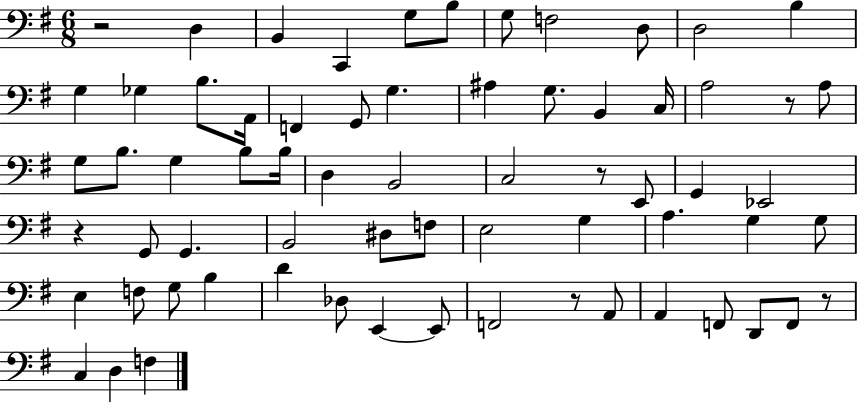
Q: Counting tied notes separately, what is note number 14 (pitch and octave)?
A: A2